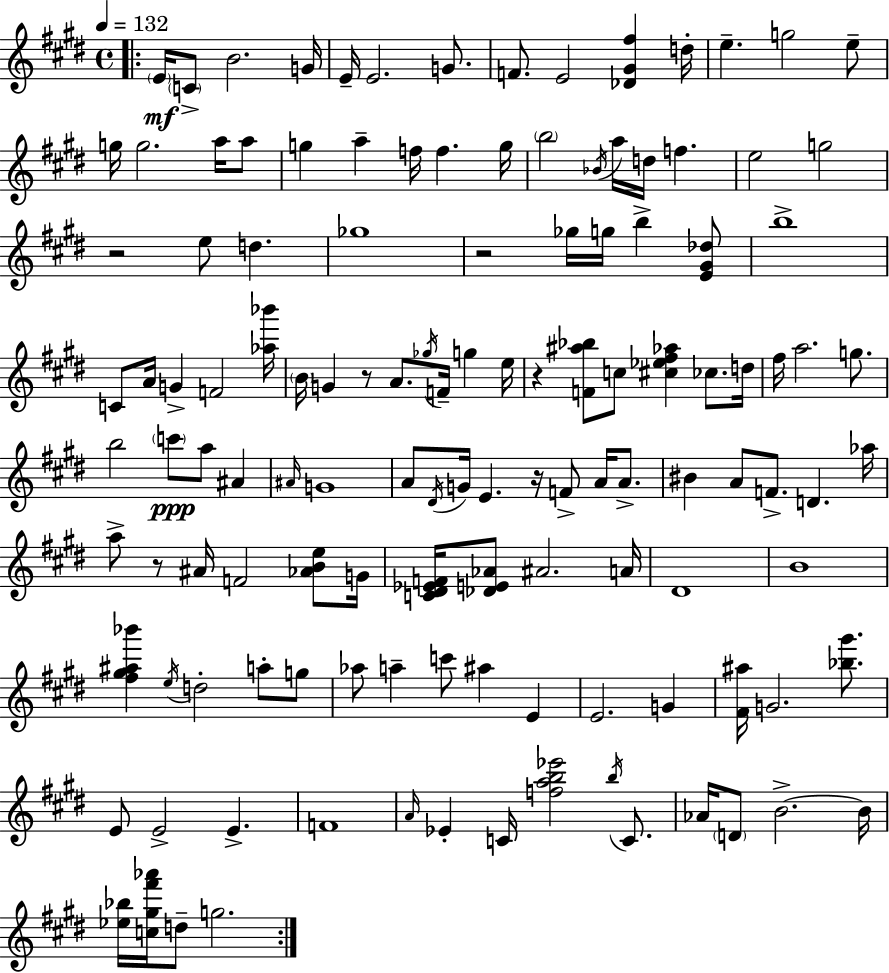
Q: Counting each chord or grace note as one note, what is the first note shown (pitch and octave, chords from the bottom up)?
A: E4